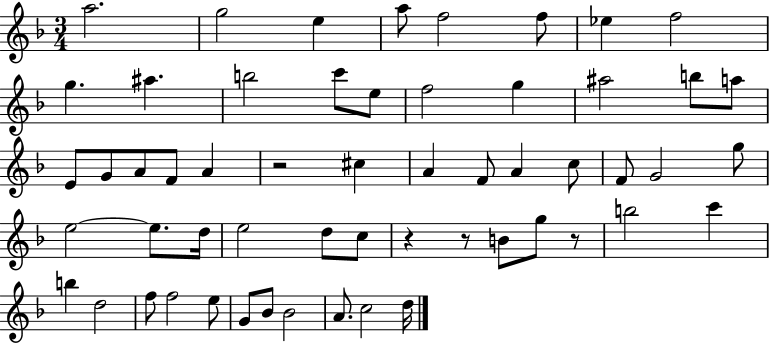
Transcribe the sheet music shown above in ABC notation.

X:1
T:
M:3/4
L:1/8
K:F
a6 | g4 e2 | a f4 f | _e2 f4 |
g3 ^a3 | =b4 c' e | f4 g2 | ^a4 =b =a |
E G A F A2 | z4 ^c2 | A2 F A2 c | F G4 g |
e4- e3/2 d/2 | e4 d c | z2 z =B g z | =b4 c'2 |
=b2 d4 | f f4 e | G B B4 | A3/2 c4 d/2 |]